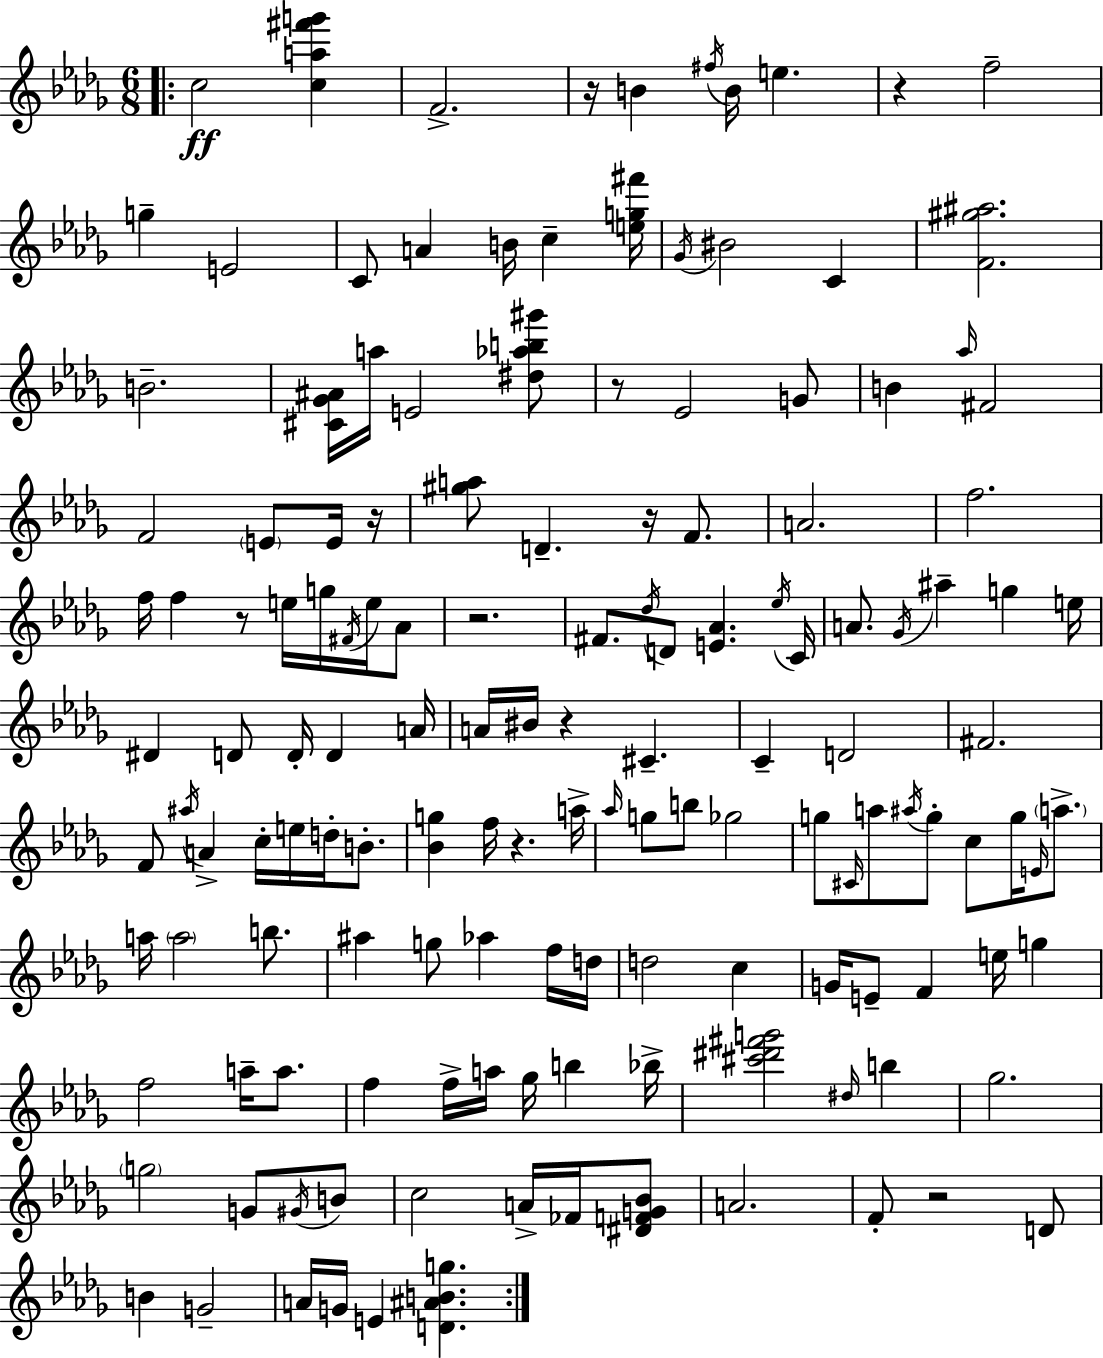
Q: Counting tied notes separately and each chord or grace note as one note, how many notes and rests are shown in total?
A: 144